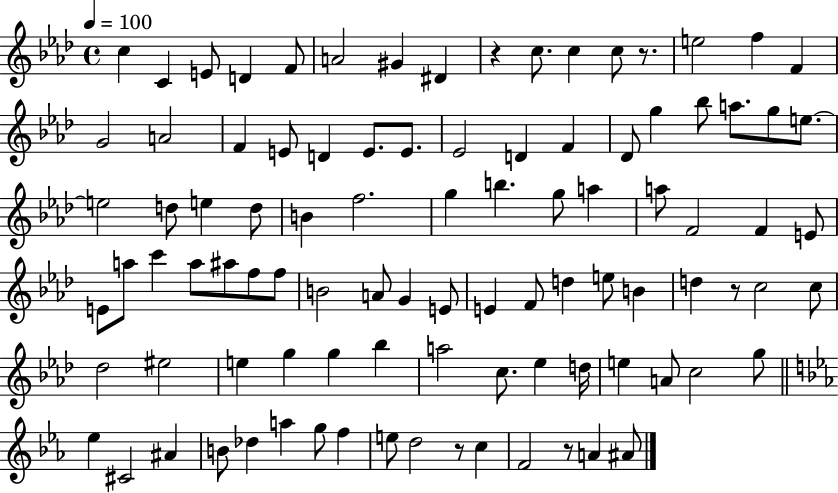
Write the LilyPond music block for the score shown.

{
  \clef treble
  \time 4/4
  \defaultTimeSignature
  \key aes \major
  \tempo 4 = 100
  c''4 c'4 e'8 d'4 f'8 | a'2 gis'4 dis'4 | r4 c''8. c''4 c''8 r8. | e''2 f''4 f'4 | \break g'2 a'2 | f'4 e'8 d'4 e'8. e'8. | ees'2 d'4 f'4 | des'8 g''4 bes''8 a''8. g''8 e''8.~ | \break e''2 d''8 e''4 d''8 | b'4 f''2. | g''4 b''4. g''8 a''4 | a''8 f'2 f'4 e'8 | \break e'8 a''8 c'''4 a''8 ais''8 f''8 f''8 | b'2 a'8 g'4 e'8 | e'4 f'8 d''4 e''8 b'4 | d''4 r8 c''2 c''8 | \break des''2 eis''2 | e''4 g''4 g''4 bes''4 | a''2 c''8. ees''4 d''16 | e''4 a'8 c''2 g''8 | \break \bar "||" \break \key ees \major ees''4 cis'2 ais'4 | b'8 des''4 a''4 g''8 f''4 | e''8 d''2 r8 c''4 | f'2 r8 a'4 ais'8 | \break \bar "|."
}